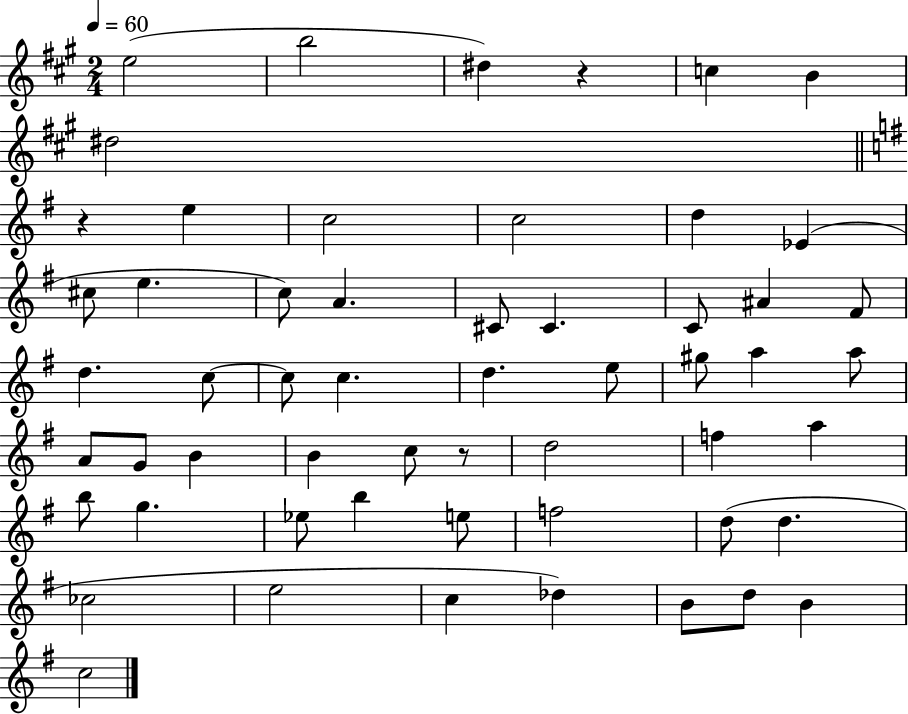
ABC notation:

X:1
T:
M:2/4
L:1/8
Q:1/4=60
K:A
(e4 | b4 | ^d2) z2 | =c2 B2 |
^d4 ||
K:G
z2 e2 | c4 | c4 | d2 (_E2 |
^c e3 | c) A3 | ^C ^C3 | C ^A2 F |
d3 c- | c c3 | d3 e | ^g a2 a |
A G B2 | B2 c z | d4 | =f2 a2 |
b g3 | _e b2 =e | =f4 | (d d3 |
_c4 | e4 | c2 _d2) | B d B2 |
c4 |]